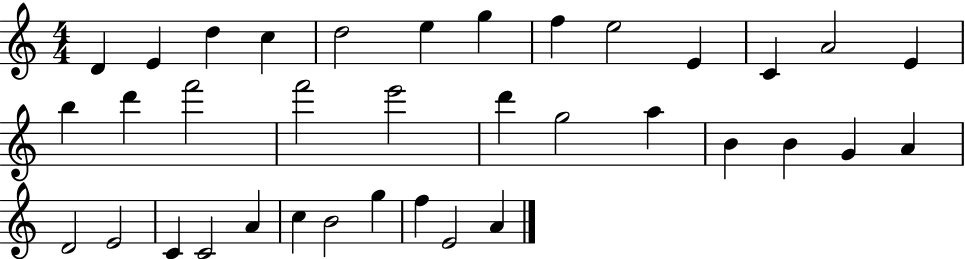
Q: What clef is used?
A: treble